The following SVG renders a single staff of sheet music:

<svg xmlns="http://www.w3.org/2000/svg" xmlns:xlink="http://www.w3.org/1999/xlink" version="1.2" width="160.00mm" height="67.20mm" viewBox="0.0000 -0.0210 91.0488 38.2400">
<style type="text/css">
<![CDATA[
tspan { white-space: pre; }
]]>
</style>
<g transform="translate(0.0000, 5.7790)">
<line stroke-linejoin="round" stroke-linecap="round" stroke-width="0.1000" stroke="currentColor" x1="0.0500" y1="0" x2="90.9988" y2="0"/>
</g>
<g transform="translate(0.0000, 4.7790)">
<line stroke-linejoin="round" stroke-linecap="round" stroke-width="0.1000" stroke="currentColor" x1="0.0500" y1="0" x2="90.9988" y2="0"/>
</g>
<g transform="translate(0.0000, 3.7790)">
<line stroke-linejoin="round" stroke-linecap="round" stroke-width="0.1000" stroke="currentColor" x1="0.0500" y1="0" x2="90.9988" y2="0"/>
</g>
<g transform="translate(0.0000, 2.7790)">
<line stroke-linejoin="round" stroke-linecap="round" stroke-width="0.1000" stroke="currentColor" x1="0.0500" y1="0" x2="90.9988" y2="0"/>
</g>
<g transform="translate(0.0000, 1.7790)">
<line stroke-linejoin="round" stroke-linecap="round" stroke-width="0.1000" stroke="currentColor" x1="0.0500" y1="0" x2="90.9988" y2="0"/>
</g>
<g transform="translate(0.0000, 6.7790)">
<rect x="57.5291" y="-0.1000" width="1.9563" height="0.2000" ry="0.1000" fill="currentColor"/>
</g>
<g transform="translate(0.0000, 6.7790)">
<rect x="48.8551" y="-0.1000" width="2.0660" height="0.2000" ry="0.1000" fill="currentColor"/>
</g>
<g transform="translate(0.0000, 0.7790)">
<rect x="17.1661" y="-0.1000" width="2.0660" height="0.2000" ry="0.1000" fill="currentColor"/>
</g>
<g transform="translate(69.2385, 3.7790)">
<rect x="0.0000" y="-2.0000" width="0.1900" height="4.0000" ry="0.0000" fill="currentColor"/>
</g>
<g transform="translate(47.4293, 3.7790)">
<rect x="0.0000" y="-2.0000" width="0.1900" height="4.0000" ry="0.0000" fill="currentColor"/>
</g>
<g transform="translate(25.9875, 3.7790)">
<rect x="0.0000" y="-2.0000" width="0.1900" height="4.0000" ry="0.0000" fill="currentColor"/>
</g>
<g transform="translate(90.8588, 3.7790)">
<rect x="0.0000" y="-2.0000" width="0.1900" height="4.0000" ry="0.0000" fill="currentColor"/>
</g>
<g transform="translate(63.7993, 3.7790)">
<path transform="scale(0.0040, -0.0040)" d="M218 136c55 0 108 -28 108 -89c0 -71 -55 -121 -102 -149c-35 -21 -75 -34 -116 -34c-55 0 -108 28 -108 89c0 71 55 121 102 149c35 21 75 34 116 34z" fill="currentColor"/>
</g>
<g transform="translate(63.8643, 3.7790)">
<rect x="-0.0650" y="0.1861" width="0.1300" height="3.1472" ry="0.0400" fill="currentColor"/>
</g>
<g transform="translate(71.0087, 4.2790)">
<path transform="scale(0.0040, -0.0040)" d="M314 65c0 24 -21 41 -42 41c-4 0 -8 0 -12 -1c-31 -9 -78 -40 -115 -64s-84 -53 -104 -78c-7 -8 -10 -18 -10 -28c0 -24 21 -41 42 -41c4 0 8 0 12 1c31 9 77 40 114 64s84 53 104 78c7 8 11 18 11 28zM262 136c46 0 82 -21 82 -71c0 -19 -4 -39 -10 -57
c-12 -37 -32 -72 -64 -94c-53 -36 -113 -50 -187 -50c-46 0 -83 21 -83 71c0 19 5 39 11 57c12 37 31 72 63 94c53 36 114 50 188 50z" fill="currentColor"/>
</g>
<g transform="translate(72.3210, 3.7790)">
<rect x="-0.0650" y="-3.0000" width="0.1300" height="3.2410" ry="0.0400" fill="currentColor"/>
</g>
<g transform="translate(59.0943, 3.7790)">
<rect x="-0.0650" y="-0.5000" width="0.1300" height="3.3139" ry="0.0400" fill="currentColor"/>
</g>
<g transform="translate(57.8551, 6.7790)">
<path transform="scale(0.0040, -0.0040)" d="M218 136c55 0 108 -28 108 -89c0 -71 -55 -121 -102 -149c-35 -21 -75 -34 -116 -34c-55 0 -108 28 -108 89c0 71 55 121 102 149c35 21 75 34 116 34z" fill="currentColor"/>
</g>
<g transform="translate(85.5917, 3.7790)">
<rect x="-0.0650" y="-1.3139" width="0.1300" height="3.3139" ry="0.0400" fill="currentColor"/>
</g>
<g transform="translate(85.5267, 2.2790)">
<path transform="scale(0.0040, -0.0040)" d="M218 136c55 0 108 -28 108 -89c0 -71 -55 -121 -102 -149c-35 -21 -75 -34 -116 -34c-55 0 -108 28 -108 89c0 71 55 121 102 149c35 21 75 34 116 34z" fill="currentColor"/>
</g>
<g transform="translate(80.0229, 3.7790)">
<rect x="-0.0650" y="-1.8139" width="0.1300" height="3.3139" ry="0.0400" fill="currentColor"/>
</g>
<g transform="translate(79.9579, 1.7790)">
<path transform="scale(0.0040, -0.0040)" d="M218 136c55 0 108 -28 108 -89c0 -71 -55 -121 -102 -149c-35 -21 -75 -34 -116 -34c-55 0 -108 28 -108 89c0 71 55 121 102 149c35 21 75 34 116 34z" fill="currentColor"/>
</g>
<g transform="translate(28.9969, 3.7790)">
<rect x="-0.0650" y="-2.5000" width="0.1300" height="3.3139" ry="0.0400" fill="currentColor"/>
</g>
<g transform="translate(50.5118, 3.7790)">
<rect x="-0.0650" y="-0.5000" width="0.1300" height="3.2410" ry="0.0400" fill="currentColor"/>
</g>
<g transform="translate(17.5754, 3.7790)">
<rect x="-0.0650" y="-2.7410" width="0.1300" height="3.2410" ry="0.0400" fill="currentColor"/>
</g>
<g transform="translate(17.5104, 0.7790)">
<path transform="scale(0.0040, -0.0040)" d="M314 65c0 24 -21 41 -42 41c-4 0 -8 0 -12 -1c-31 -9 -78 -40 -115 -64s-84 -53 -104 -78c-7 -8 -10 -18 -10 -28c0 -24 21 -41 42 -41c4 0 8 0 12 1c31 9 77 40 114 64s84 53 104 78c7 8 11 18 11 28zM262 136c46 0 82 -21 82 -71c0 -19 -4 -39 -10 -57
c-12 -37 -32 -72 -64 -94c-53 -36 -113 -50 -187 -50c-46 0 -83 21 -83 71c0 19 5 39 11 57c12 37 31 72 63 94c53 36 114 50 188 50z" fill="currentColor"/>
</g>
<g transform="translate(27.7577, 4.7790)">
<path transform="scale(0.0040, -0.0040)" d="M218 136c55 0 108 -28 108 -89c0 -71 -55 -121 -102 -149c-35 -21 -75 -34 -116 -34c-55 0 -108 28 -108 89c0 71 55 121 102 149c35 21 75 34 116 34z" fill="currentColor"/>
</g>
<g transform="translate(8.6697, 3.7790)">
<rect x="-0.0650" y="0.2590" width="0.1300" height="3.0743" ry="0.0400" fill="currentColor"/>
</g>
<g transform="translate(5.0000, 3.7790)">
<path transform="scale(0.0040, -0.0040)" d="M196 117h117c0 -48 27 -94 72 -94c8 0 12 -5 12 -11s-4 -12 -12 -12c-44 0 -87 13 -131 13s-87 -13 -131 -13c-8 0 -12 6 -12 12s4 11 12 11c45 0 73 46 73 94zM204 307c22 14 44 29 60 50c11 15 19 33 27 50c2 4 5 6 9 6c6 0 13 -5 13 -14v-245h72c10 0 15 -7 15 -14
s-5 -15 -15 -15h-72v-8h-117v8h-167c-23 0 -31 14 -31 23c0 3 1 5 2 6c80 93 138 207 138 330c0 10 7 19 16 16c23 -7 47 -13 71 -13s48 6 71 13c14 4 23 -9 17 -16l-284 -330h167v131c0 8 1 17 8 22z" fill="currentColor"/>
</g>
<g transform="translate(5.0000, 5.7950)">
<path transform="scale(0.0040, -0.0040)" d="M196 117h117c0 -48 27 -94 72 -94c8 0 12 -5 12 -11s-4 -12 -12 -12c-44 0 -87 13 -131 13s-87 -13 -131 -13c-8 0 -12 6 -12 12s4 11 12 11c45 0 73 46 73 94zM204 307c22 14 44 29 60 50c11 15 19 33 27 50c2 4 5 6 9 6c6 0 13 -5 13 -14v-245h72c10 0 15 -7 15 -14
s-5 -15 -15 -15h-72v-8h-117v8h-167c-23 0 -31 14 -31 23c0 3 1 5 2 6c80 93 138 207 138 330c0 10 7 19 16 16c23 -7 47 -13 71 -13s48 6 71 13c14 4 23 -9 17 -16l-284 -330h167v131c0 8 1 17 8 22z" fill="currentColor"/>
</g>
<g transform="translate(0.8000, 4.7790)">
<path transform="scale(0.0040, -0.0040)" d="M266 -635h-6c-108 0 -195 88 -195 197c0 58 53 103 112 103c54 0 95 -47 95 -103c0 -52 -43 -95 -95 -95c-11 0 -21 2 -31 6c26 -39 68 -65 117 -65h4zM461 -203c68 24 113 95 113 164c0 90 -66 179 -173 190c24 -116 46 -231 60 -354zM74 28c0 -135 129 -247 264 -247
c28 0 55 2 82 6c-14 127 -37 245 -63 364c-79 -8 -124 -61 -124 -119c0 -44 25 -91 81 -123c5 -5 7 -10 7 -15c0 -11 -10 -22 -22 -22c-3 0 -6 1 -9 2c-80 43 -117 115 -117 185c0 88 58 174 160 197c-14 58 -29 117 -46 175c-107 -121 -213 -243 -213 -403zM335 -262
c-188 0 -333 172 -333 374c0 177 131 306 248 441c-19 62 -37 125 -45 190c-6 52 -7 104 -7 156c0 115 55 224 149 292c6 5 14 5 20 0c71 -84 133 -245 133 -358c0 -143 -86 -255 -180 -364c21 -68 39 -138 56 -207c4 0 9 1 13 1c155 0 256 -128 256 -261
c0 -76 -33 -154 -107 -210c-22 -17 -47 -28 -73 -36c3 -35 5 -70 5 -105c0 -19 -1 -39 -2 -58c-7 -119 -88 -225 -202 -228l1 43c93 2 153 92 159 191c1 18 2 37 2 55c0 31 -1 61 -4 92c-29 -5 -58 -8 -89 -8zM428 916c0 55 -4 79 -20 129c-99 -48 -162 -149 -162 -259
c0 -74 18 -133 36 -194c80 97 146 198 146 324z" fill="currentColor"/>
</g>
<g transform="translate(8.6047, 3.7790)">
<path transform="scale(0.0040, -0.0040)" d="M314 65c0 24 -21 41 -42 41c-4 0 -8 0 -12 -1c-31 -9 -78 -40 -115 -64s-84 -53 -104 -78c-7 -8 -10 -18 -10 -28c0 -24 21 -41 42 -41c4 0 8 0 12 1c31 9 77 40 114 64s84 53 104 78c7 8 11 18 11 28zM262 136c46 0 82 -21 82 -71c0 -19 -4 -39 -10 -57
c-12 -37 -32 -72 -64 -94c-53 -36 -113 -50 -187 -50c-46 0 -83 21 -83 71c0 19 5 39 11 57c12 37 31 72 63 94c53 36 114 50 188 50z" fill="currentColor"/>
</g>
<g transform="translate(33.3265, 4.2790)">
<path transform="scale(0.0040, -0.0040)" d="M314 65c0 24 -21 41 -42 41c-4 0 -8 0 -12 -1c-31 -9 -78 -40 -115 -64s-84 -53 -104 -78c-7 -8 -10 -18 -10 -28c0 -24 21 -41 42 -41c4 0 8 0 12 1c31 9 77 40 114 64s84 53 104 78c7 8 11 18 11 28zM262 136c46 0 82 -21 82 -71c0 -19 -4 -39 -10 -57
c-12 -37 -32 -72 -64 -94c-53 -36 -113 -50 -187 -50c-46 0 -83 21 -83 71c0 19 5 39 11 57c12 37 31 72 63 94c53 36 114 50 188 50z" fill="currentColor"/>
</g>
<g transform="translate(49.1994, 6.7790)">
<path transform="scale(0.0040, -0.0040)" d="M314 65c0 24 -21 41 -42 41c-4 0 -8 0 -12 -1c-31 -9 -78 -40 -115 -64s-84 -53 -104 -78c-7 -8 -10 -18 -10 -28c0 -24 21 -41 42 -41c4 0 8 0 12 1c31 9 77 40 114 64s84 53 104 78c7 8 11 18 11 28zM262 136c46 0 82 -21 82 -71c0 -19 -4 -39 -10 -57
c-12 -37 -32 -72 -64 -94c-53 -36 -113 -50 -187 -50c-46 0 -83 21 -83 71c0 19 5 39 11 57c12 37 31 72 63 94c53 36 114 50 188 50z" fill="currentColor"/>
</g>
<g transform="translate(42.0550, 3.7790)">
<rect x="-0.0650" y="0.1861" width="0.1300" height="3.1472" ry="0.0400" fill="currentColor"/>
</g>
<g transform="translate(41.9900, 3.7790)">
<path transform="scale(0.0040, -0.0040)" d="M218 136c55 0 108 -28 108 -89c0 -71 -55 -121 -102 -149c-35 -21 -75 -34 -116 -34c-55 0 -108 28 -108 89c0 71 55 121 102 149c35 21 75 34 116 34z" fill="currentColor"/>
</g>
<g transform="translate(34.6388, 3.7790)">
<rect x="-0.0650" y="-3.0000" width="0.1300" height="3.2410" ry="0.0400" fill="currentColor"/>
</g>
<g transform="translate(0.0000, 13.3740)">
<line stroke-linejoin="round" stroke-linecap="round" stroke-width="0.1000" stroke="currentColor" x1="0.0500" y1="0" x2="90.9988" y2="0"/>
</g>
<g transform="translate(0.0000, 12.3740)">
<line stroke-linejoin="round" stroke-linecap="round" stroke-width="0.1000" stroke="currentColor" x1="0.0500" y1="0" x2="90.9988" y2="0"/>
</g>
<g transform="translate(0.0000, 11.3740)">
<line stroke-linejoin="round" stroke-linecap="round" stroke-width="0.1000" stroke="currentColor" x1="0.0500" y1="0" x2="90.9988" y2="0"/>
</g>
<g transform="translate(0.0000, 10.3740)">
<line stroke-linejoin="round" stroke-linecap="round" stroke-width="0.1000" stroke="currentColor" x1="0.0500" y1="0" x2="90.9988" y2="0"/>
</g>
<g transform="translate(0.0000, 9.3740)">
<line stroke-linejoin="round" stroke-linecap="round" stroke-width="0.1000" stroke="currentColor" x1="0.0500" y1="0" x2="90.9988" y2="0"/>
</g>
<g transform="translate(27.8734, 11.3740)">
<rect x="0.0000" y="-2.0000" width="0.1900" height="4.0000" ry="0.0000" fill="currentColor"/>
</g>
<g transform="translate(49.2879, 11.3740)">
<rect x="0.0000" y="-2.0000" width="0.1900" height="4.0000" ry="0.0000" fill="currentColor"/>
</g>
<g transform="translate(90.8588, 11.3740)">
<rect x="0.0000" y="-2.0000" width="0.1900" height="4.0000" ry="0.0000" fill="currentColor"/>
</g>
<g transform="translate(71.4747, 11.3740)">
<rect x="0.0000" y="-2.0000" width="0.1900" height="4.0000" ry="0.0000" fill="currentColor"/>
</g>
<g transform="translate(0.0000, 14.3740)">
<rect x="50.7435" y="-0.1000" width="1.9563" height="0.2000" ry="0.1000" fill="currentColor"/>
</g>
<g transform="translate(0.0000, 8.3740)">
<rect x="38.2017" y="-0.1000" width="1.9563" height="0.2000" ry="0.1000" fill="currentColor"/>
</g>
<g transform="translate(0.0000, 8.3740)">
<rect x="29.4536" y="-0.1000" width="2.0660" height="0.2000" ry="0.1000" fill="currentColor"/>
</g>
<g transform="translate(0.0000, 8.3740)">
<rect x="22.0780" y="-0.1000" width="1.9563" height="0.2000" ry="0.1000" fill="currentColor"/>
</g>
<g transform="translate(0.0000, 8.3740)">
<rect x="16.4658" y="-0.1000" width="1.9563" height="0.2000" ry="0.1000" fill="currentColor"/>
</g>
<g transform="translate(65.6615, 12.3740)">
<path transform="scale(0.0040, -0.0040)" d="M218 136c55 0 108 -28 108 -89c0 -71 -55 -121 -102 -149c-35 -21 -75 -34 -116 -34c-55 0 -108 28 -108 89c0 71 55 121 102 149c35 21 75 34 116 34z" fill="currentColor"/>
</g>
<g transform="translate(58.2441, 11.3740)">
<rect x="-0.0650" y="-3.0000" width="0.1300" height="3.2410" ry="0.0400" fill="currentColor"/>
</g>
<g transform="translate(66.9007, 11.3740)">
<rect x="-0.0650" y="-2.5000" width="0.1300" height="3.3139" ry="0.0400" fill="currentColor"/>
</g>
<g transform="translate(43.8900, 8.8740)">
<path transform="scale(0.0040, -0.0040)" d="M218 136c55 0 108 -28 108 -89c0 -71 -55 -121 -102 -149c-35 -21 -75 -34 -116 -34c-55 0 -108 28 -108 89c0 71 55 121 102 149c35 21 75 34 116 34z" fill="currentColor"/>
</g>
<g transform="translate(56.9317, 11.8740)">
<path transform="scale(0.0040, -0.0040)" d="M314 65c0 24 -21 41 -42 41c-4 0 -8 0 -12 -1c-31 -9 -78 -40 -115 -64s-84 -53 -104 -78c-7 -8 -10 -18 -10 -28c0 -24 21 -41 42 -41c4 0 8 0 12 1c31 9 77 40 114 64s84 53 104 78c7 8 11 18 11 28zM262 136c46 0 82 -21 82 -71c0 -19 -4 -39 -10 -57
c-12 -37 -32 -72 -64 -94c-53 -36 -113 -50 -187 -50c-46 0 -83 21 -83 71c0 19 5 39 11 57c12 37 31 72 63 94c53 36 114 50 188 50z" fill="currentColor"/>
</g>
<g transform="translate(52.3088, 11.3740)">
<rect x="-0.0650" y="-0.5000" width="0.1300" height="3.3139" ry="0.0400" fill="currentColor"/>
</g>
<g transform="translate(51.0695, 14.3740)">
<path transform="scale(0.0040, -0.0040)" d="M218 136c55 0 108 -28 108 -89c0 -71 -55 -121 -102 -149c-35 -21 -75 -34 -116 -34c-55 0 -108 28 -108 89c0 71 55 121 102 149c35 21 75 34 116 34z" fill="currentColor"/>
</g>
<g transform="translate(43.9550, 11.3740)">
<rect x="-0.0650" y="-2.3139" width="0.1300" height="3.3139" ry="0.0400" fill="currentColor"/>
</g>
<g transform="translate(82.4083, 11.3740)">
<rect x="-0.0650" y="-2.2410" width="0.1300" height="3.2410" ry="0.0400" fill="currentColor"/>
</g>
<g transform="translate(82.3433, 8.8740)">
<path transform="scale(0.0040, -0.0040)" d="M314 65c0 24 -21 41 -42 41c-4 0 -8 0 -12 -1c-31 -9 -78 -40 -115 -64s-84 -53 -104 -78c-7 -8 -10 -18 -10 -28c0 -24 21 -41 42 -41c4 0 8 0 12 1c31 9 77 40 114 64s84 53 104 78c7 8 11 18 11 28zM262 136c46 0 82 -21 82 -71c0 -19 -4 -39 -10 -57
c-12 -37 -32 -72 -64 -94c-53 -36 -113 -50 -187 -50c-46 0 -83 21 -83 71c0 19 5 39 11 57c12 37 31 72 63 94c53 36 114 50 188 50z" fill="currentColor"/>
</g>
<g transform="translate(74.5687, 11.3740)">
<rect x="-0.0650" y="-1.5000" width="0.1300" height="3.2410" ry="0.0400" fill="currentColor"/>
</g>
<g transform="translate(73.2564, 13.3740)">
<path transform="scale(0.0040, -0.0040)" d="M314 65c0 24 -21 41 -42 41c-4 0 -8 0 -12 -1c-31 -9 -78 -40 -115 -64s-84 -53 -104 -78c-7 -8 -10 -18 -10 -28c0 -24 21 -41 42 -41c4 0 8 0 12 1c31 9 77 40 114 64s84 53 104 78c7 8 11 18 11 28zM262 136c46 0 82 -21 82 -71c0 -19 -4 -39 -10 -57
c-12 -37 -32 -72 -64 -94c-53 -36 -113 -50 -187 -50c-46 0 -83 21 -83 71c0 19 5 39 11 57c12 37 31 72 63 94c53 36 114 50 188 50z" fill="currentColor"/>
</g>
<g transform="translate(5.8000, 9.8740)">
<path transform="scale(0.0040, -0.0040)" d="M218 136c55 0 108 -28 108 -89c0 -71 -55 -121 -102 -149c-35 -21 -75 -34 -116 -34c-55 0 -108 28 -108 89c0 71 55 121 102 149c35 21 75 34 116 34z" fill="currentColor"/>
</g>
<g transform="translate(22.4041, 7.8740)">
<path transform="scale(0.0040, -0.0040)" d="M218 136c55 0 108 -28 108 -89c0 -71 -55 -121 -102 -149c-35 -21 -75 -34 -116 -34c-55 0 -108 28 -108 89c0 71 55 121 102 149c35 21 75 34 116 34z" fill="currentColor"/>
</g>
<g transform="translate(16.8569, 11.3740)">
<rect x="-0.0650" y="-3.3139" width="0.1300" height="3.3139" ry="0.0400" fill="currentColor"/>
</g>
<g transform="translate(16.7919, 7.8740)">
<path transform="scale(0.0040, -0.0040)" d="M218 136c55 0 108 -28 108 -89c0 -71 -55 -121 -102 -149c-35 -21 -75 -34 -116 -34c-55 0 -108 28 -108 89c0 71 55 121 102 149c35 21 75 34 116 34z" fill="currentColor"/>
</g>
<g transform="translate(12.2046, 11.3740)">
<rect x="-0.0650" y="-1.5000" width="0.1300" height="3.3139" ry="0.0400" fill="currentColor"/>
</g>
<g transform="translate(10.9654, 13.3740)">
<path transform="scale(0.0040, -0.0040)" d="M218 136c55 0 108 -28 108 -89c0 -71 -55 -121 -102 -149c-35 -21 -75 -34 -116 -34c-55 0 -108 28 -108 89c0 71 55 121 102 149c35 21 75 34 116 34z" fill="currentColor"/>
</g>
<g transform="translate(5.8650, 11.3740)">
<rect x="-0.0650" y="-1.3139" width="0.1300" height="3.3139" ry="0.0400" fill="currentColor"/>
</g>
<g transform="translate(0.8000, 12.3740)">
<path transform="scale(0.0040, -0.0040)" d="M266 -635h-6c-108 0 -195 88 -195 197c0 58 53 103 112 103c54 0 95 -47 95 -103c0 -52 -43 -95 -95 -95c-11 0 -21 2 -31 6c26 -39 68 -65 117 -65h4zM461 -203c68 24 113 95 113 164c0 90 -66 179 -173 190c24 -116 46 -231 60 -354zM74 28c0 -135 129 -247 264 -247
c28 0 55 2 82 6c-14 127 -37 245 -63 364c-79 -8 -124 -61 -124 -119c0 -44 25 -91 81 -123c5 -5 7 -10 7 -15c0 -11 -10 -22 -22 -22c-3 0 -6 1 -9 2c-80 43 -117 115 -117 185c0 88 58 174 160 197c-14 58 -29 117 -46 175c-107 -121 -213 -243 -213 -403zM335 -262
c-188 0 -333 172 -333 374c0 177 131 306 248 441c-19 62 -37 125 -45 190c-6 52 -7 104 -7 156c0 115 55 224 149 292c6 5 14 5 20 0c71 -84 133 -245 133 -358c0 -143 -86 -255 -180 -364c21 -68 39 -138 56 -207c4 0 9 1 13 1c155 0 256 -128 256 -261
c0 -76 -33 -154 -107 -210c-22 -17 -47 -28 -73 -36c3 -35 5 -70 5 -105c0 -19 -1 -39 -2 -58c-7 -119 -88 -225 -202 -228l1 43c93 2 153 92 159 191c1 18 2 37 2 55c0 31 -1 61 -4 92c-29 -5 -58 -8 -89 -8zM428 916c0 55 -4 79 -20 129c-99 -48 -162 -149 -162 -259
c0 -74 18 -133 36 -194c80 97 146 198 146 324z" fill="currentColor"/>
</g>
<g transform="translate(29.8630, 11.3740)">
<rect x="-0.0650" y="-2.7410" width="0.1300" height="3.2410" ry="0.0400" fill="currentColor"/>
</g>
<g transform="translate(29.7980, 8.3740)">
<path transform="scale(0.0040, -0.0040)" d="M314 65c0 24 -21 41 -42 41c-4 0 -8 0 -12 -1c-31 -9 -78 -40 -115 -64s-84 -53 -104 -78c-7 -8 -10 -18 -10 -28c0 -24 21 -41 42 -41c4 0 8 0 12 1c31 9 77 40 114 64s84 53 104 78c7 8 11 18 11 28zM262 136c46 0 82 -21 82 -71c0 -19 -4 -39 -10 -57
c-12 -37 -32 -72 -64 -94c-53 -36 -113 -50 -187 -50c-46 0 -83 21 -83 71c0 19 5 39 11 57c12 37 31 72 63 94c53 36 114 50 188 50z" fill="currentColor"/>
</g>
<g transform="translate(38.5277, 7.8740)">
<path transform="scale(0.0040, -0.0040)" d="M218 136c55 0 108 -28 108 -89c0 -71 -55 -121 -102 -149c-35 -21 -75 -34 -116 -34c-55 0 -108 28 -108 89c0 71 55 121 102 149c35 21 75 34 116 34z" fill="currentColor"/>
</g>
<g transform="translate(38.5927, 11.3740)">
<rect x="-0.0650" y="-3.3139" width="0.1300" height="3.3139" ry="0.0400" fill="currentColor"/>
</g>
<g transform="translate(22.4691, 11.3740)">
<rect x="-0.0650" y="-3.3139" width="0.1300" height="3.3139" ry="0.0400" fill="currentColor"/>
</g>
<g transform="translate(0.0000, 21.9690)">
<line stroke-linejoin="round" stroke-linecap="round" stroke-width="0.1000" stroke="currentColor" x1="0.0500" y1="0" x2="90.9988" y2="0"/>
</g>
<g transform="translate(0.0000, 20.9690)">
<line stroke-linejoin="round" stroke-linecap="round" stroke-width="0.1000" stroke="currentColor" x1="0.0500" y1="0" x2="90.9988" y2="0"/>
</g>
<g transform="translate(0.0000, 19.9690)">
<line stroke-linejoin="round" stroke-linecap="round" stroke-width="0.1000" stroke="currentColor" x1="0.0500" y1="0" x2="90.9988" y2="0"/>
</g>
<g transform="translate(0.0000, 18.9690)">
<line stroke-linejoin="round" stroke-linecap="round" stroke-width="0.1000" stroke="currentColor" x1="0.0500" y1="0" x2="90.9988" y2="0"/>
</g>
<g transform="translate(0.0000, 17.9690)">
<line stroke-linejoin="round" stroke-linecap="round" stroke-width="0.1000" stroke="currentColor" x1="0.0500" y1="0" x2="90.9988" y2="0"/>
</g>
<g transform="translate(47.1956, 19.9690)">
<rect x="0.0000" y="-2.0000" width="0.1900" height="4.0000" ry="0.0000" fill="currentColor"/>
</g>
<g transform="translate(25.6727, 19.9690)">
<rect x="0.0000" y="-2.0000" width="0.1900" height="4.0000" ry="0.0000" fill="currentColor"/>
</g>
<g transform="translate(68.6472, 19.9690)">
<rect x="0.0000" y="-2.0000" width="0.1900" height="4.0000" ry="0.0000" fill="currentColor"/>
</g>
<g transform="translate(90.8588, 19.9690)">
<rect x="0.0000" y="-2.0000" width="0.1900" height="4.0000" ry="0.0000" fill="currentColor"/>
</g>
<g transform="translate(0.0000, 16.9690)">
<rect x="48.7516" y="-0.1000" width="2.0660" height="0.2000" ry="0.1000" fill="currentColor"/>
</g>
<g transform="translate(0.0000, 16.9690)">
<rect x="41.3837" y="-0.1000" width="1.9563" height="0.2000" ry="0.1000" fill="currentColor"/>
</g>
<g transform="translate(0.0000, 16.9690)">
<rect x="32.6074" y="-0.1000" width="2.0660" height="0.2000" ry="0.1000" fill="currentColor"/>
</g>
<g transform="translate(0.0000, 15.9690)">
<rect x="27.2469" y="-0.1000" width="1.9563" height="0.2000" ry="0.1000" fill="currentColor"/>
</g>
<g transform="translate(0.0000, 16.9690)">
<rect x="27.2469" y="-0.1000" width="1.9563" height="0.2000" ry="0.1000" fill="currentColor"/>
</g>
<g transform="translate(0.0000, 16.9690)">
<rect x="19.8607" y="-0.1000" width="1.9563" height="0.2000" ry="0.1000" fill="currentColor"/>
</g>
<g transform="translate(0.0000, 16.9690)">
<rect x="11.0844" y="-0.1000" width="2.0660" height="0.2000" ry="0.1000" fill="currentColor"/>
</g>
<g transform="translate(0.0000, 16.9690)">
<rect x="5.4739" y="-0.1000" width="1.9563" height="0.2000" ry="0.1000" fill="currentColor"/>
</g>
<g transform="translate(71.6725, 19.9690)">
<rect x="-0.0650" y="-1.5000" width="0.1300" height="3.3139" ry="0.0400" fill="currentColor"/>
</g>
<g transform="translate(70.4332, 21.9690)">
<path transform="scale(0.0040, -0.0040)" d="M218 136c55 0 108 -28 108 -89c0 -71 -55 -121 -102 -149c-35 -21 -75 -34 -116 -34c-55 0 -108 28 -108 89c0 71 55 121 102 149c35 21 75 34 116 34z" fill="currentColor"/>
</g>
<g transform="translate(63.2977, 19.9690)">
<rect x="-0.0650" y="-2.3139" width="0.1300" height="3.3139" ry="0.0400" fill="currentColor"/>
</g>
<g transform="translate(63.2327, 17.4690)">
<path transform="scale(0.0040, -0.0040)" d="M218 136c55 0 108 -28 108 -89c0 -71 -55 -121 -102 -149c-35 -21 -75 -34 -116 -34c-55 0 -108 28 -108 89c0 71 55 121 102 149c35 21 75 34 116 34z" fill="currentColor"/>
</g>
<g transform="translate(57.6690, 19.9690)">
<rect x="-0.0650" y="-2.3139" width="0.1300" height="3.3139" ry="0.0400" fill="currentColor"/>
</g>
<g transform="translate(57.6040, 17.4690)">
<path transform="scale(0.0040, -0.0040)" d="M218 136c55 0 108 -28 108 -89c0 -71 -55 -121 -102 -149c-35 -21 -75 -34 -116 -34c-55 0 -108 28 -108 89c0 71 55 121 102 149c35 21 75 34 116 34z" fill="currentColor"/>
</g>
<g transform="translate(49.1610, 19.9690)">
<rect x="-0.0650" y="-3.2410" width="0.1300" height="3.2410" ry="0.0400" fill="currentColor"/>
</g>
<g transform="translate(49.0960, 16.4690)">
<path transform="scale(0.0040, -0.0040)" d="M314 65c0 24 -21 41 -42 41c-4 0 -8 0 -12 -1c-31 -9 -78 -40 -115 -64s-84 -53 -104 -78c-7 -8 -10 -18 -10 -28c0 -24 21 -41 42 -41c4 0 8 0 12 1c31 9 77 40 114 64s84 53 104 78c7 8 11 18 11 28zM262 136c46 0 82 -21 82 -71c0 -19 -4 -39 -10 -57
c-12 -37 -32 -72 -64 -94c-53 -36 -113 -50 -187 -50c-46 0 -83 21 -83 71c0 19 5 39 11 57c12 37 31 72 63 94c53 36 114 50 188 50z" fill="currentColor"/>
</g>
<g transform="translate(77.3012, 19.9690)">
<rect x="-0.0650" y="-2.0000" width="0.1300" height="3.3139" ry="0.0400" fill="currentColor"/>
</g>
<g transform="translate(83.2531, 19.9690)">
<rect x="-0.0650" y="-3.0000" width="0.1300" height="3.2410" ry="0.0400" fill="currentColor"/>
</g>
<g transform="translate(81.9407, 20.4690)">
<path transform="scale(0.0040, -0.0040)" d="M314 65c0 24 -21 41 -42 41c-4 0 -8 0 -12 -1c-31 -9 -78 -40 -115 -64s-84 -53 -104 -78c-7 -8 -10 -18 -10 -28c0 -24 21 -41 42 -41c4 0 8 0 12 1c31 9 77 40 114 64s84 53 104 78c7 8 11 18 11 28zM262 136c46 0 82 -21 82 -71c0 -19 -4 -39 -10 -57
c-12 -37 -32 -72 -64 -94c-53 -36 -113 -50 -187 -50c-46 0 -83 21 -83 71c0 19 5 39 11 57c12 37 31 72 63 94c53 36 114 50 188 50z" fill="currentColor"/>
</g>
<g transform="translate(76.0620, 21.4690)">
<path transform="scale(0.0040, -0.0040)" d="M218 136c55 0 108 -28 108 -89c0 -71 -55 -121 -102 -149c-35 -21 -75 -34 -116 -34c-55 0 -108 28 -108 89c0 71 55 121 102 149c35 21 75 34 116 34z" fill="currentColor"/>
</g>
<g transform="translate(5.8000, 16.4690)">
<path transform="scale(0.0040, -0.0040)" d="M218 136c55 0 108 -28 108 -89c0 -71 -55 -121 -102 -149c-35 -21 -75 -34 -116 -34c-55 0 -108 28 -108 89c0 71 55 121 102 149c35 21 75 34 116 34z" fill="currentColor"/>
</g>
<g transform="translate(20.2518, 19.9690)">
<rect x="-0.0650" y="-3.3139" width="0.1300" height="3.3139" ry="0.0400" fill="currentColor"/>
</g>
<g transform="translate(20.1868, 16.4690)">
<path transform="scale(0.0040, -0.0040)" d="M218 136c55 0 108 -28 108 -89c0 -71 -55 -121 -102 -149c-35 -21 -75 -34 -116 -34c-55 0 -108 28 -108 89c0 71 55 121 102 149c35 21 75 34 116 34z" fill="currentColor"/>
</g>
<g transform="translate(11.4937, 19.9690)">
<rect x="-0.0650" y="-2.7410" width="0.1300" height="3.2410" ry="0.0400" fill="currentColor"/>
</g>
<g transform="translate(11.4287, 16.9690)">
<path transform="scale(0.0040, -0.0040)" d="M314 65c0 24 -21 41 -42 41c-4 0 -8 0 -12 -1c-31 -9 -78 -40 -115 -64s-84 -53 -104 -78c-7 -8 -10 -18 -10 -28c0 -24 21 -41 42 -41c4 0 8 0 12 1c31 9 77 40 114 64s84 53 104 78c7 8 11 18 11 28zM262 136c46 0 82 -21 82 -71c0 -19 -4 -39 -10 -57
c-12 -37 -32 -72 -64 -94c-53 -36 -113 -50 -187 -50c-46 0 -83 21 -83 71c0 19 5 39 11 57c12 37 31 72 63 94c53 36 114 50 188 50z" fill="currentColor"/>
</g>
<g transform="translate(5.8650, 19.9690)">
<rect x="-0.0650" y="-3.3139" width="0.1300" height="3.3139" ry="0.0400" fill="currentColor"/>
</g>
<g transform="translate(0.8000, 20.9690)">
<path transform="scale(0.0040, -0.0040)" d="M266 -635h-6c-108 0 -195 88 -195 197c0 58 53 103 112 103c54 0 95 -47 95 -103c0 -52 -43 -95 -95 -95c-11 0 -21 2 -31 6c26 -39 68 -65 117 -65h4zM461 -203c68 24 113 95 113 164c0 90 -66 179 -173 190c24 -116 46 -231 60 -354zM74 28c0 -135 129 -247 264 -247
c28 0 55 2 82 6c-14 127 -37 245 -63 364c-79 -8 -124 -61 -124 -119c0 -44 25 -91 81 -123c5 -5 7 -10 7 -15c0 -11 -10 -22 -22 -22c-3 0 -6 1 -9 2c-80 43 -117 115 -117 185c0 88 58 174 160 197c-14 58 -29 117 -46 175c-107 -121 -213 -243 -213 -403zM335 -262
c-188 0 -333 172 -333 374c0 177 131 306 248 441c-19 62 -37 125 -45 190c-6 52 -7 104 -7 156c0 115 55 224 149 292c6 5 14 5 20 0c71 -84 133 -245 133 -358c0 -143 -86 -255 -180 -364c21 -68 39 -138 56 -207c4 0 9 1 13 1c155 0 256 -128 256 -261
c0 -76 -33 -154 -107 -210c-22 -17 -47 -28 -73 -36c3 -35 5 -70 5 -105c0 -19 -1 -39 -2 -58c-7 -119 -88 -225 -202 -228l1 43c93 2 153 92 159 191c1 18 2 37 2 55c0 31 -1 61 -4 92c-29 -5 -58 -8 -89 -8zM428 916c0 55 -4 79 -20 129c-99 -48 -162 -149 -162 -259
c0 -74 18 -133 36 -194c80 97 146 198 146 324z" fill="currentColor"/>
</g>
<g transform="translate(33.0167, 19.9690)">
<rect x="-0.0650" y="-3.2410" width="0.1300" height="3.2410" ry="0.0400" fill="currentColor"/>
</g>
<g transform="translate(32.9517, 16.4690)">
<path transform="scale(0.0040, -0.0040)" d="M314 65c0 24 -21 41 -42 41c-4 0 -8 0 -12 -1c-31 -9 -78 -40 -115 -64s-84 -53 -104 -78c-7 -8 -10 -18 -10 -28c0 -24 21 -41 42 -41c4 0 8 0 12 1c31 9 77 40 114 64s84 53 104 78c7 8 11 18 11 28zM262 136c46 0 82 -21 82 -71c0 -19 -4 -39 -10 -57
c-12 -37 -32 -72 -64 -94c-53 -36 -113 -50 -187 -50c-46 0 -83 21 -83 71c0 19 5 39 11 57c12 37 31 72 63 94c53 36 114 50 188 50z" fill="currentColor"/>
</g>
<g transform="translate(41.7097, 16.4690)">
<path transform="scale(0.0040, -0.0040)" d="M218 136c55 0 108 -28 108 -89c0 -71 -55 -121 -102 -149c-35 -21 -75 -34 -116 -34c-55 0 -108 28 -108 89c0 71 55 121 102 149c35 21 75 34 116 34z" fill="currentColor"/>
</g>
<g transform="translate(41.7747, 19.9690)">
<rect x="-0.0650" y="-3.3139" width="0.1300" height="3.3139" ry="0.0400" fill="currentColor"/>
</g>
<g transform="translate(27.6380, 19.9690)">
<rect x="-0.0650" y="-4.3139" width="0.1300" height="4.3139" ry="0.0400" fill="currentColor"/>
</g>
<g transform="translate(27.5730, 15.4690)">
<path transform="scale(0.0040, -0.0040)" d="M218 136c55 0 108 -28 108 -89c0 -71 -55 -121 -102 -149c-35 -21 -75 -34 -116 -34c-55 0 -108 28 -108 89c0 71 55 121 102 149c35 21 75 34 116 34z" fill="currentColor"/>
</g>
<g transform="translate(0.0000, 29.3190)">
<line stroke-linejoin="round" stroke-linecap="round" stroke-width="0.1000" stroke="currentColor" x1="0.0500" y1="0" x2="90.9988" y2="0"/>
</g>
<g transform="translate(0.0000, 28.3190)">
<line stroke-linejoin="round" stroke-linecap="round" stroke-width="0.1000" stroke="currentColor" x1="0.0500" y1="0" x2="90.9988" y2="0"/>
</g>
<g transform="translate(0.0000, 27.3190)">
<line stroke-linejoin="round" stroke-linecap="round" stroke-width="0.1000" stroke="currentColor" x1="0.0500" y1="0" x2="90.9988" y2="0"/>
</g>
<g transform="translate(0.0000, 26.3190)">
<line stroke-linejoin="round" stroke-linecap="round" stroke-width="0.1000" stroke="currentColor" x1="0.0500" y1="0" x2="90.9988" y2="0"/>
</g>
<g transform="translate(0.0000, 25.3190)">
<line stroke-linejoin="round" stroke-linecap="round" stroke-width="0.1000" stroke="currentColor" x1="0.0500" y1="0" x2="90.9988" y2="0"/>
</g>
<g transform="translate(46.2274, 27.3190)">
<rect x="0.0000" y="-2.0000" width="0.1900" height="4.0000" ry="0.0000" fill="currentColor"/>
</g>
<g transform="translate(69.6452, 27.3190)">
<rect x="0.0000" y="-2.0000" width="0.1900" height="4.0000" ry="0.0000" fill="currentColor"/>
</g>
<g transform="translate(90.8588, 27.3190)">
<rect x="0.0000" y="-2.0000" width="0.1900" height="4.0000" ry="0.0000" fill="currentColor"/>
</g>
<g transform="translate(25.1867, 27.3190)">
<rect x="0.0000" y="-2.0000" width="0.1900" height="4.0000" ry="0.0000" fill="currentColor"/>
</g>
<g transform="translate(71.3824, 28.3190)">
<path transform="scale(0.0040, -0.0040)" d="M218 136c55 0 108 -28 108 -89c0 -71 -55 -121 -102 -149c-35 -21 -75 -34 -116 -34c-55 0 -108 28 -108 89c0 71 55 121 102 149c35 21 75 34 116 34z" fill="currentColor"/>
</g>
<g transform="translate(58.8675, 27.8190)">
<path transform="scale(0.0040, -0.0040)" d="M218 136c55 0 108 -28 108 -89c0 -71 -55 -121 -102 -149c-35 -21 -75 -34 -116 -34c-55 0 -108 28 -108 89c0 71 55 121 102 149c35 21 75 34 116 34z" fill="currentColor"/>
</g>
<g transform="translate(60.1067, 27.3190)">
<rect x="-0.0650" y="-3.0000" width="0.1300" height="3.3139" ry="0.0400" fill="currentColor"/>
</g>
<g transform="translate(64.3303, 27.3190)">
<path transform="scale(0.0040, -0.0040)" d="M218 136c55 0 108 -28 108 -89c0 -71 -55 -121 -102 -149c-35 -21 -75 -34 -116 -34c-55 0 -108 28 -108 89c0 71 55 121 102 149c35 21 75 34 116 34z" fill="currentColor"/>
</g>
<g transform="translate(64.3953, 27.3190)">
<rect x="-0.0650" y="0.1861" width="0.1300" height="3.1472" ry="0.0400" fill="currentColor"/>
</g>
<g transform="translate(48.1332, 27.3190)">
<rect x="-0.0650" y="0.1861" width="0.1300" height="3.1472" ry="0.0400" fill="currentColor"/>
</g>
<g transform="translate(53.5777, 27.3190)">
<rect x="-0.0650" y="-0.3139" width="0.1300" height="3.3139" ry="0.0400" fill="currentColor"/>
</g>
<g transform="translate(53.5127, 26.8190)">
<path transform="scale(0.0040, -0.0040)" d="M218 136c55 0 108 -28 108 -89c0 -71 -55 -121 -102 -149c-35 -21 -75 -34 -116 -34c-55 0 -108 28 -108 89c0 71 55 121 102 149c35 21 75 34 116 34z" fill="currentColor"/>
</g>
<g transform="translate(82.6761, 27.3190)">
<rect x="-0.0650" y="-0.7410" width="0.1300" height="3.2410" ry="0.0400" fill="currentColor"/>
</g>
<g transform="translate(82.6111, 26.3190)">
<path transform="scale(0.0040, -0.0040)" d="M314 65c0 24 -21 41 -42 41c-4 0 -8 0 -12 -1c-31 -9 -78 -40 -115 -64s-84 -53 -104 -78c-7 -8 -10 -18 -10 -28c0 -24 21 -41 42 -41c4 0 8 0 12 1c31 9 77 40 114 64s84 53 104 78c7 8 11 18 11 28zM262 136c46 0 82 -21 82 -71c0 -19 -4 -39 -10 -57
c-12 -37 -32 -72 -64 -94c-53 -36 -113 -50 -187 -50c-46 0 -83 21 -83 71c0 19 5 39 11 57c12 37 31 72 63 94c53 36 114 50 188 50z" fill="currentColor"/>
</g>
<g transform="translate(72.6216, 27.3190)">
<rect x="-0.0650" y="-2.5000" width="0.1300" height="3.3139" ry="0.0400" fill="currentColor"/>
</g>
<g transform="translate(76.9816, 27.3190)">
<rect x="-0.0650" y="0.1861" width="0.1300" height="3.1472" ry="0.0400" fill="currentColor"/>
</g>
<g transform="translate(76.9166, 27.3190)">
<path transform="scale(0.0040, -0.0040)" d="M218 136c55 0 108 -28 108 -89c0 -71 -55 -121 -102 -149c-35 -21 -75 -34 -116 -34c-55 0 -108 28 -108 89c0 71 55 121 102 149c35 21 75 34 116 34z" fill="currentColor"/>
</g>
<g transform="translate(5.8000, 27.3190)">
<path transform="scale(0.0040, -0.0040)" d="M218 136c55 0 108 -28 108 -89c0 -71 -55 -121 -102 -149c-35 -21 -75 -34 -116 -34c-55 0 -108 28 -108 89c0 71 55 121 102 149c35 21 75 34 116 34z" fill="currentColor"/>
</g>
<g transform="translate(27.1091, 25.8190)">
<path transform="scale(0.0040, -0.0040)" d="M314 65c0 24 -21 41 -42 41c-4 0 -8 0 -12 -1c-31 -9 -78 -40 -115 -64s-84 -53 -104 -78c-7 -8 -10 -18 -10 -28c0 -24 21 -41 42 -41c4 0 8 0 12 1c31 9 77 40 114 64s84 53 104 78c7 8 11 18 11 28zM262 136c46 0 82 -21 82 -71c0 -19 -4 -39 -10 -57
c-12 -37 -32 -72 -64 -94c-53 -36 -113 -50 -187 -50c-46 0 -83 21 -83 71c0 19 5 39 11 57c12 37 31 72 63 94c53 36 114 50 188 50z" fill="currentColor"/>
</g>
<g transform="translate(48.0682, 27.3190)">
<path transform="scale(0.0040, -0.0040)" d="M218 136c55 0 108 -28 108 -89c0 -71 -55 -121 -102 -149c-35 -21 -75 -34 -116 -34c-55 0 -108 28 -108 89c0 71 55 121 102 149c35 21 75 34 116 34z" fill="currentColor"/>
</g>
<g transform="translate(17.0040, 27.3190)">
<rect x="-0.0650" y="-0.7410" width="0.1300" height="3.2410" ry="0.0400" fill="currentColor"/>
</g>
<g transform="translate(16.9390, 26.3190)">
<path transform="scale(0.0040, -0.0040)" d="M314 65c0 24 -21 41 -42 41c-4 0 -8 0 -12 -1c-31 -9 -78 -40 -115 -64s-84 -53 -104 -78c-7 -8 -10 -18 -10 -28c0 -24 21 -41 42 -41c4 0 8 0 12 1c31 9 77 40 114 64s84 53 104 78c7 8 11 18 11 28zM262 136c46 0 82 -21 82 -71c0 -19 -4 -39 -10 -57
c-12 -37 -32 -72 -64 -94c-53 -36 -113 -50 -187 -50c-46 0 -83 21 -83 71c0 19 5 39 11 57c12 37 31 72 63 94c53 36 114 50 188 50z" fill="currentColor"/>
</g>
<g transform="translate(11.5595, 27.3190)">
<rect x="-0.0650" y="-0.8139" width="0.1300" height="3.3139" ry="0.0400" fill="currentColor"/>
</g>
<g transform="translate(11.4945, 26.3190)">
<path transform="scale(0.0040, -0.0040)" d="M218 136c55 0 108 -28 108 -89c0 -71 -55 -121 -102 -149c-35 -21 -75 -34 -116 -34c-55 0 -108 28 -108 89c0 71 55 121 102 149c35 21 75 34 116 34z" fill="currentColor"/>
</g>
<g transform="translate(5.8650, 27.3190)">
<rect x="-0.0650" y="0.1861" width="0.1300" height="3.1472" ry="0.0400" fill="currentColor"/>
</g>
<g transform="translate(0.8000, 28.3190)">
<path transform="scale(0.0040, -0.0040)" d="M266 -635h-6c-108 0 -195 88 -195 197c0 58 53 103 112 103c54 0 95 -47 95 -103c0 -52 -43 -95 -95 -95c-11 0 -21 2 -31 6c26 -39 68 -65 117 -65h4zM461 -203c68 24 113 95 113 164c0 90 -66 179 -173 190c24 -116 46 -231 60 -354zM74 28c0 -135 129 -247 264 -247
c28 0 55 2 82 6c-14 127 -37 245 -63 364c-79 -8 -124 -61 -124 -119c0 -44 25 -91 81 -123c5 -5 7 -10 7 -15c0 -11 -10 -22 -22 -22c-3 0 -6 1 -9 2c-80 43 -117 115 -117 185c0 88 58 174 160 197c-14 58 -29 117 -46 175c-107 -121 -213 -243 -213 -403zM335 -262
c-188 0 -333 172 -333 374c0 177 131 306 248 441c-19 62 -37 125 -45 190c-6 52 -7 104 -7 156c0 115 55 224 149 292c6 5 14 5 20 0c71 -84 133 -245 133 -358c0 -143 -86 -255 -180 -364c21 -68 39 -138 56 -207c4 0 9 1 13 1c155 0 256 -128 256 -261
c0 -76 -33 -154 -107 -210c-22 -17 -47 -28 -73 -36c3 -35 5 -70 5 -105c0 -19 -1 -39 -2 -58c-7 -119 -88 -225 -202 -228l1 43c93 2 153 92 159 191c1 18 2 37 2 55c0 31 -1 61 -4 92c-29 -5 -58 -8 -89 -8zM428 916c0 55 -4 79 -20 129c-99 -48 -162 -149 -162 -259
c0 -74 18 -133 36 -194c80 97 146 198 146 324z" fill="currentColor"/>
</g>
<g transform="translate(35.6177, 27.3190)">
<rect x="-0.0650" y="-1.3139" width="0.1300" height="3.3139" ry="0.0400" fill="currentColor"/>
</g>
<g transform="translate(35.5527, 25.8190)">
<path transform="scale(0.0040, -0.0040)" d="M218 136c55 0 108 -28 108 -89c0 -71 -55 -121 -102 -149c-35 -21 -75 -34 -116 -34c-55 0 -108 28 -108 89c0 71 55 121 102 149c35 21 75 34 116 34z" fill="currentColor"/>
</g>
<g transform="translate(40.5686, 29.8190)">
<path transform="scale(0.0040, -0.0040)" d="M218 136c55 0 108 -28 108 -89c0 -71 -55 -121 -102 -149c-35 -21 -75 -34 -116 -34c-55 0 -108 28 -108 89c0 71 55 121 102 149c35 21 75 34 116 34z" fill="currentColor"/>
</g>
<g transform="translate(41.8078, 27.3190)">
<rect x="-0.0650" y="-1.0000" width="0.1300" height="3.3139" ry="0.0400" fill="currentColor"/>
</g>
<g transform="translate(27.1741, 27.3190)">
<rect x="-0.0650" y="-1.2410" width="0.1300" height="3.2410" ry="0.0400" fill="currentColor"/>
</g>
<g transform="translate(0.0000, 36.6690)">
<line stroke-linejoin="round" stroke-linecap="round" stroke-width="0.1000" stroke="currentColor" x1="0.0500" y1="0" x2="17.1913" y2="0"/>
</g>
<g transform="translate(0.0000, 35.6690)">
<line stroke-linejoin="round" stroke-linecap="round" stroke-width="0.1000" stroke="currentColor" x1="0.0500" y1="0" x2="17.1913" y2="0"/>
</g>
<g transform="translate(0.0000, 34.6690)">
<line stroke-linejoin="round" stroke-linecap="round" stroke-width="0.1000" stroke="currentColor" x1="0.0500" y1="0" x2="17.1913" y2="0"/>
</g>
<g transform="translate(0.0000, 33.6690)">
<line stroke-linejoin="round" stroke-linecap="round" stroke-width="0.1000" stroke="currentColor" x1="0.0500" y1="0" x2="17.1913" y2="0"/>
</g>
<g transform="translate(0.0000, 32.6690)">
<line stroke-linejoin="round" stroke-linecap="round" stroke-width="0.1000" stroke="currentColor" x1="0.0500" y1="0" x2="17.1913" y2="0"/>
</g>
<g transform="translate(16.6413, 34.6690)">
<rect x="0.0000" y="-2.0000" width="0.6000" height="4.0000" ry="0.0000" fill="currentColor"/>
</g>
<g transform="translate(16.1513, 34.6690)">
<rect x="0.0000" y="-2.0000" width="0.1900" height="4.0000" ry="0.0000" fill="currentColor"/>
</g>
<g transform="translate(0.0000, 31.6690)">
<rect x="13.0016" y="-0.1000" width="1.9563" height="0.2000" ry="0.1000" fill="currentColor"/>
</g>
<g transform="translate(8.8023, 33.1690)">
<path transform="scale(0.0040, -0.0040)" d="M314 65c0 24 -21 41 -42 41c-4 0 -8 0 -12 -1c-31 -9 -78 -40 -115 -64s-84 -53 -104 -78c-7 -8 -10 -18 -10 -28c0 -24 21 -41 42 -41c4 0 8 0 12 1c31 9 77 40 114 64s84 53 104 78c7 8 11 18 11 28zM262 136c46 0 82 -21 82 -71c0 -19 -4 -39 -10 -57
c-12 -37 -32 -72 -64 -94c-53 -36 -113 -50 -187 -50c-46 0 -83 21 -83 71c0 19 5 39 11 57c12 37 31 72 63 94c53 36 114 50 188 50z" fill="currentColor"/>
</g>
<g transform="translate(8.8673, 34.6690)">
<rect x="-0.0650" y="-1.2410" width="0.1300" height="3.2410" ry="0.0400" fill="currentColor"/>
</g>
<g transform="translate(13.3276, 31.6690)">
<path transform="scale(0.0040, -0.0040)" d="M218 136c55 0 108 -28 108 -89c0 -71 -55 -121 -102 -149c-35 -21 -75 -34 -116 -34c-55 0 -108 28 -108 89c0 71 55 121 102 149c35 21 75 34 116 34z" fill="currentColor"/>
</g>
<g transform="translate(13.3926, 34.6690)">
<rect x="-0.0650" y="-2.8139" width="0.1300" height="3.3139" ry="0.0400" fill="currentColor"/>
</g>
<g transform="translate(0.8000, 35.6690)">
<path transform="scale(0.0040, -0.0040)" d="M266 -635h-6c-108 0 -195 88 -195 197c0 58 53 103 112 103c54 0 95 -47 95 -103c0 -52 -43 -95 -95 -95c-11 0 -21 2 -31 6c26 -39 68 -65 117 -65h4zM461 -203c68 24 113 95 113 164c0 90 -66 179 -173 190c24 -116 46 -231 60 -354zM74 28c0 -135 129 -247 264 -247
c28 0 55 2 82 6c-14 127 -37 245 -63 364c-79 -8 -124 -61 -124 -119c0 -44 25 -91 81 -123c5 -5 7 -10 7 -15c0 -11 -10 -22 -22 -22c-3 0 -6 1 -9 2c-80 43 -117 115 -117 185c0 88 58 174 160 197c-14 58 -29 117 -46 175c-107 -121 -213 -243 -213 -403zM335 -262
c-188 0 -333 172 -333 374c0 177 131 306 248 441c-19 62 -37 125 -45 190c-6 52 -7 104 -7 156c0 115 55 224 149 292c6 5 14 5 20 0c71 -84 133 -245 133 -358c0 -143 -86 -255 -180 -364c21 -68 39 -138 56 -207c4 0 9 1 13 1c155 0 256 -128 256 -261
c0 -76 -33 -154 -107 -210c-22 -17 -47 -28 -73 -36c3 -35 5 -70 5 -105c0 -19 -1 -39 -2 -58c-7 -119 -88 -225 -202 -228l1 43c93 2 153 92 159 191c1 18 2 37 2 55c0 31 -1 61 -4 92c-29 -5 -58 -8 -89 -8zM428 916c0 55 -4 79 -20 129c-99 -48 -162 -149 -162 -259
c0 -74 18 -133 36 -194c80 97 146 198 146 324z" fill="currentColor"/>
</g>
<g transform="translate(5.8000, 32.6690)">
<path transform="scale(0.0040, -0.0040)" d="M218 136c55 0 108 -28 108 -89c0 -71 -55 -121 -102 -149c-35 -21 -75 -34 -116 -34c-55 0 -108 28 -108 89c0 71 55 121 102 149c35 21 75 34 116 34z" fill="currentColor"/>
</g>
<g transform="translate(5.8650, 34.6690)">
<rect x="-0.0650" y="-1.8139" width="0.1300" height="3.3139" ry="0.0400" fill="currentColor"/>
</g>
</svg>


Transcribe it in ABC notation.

X:1
T:
M:4/4
L:1/8
K:C
B4 a4 | G2 A4 B2 | C4 C2 B2 | A4 f2 e2 |
e2 E2 b2 b2 | a4 b2 g2 | C2 A4 G2 | E4 g4 |
b2 a4 b2 | d'2 b4 b2 | b4 g2 g2 | E2 F2 A4 |
B2 d2 d4 | e4 e2 D2 | B2 c2 A2 B2 | G2 B2 d4 |
f2 e4 a2 |]